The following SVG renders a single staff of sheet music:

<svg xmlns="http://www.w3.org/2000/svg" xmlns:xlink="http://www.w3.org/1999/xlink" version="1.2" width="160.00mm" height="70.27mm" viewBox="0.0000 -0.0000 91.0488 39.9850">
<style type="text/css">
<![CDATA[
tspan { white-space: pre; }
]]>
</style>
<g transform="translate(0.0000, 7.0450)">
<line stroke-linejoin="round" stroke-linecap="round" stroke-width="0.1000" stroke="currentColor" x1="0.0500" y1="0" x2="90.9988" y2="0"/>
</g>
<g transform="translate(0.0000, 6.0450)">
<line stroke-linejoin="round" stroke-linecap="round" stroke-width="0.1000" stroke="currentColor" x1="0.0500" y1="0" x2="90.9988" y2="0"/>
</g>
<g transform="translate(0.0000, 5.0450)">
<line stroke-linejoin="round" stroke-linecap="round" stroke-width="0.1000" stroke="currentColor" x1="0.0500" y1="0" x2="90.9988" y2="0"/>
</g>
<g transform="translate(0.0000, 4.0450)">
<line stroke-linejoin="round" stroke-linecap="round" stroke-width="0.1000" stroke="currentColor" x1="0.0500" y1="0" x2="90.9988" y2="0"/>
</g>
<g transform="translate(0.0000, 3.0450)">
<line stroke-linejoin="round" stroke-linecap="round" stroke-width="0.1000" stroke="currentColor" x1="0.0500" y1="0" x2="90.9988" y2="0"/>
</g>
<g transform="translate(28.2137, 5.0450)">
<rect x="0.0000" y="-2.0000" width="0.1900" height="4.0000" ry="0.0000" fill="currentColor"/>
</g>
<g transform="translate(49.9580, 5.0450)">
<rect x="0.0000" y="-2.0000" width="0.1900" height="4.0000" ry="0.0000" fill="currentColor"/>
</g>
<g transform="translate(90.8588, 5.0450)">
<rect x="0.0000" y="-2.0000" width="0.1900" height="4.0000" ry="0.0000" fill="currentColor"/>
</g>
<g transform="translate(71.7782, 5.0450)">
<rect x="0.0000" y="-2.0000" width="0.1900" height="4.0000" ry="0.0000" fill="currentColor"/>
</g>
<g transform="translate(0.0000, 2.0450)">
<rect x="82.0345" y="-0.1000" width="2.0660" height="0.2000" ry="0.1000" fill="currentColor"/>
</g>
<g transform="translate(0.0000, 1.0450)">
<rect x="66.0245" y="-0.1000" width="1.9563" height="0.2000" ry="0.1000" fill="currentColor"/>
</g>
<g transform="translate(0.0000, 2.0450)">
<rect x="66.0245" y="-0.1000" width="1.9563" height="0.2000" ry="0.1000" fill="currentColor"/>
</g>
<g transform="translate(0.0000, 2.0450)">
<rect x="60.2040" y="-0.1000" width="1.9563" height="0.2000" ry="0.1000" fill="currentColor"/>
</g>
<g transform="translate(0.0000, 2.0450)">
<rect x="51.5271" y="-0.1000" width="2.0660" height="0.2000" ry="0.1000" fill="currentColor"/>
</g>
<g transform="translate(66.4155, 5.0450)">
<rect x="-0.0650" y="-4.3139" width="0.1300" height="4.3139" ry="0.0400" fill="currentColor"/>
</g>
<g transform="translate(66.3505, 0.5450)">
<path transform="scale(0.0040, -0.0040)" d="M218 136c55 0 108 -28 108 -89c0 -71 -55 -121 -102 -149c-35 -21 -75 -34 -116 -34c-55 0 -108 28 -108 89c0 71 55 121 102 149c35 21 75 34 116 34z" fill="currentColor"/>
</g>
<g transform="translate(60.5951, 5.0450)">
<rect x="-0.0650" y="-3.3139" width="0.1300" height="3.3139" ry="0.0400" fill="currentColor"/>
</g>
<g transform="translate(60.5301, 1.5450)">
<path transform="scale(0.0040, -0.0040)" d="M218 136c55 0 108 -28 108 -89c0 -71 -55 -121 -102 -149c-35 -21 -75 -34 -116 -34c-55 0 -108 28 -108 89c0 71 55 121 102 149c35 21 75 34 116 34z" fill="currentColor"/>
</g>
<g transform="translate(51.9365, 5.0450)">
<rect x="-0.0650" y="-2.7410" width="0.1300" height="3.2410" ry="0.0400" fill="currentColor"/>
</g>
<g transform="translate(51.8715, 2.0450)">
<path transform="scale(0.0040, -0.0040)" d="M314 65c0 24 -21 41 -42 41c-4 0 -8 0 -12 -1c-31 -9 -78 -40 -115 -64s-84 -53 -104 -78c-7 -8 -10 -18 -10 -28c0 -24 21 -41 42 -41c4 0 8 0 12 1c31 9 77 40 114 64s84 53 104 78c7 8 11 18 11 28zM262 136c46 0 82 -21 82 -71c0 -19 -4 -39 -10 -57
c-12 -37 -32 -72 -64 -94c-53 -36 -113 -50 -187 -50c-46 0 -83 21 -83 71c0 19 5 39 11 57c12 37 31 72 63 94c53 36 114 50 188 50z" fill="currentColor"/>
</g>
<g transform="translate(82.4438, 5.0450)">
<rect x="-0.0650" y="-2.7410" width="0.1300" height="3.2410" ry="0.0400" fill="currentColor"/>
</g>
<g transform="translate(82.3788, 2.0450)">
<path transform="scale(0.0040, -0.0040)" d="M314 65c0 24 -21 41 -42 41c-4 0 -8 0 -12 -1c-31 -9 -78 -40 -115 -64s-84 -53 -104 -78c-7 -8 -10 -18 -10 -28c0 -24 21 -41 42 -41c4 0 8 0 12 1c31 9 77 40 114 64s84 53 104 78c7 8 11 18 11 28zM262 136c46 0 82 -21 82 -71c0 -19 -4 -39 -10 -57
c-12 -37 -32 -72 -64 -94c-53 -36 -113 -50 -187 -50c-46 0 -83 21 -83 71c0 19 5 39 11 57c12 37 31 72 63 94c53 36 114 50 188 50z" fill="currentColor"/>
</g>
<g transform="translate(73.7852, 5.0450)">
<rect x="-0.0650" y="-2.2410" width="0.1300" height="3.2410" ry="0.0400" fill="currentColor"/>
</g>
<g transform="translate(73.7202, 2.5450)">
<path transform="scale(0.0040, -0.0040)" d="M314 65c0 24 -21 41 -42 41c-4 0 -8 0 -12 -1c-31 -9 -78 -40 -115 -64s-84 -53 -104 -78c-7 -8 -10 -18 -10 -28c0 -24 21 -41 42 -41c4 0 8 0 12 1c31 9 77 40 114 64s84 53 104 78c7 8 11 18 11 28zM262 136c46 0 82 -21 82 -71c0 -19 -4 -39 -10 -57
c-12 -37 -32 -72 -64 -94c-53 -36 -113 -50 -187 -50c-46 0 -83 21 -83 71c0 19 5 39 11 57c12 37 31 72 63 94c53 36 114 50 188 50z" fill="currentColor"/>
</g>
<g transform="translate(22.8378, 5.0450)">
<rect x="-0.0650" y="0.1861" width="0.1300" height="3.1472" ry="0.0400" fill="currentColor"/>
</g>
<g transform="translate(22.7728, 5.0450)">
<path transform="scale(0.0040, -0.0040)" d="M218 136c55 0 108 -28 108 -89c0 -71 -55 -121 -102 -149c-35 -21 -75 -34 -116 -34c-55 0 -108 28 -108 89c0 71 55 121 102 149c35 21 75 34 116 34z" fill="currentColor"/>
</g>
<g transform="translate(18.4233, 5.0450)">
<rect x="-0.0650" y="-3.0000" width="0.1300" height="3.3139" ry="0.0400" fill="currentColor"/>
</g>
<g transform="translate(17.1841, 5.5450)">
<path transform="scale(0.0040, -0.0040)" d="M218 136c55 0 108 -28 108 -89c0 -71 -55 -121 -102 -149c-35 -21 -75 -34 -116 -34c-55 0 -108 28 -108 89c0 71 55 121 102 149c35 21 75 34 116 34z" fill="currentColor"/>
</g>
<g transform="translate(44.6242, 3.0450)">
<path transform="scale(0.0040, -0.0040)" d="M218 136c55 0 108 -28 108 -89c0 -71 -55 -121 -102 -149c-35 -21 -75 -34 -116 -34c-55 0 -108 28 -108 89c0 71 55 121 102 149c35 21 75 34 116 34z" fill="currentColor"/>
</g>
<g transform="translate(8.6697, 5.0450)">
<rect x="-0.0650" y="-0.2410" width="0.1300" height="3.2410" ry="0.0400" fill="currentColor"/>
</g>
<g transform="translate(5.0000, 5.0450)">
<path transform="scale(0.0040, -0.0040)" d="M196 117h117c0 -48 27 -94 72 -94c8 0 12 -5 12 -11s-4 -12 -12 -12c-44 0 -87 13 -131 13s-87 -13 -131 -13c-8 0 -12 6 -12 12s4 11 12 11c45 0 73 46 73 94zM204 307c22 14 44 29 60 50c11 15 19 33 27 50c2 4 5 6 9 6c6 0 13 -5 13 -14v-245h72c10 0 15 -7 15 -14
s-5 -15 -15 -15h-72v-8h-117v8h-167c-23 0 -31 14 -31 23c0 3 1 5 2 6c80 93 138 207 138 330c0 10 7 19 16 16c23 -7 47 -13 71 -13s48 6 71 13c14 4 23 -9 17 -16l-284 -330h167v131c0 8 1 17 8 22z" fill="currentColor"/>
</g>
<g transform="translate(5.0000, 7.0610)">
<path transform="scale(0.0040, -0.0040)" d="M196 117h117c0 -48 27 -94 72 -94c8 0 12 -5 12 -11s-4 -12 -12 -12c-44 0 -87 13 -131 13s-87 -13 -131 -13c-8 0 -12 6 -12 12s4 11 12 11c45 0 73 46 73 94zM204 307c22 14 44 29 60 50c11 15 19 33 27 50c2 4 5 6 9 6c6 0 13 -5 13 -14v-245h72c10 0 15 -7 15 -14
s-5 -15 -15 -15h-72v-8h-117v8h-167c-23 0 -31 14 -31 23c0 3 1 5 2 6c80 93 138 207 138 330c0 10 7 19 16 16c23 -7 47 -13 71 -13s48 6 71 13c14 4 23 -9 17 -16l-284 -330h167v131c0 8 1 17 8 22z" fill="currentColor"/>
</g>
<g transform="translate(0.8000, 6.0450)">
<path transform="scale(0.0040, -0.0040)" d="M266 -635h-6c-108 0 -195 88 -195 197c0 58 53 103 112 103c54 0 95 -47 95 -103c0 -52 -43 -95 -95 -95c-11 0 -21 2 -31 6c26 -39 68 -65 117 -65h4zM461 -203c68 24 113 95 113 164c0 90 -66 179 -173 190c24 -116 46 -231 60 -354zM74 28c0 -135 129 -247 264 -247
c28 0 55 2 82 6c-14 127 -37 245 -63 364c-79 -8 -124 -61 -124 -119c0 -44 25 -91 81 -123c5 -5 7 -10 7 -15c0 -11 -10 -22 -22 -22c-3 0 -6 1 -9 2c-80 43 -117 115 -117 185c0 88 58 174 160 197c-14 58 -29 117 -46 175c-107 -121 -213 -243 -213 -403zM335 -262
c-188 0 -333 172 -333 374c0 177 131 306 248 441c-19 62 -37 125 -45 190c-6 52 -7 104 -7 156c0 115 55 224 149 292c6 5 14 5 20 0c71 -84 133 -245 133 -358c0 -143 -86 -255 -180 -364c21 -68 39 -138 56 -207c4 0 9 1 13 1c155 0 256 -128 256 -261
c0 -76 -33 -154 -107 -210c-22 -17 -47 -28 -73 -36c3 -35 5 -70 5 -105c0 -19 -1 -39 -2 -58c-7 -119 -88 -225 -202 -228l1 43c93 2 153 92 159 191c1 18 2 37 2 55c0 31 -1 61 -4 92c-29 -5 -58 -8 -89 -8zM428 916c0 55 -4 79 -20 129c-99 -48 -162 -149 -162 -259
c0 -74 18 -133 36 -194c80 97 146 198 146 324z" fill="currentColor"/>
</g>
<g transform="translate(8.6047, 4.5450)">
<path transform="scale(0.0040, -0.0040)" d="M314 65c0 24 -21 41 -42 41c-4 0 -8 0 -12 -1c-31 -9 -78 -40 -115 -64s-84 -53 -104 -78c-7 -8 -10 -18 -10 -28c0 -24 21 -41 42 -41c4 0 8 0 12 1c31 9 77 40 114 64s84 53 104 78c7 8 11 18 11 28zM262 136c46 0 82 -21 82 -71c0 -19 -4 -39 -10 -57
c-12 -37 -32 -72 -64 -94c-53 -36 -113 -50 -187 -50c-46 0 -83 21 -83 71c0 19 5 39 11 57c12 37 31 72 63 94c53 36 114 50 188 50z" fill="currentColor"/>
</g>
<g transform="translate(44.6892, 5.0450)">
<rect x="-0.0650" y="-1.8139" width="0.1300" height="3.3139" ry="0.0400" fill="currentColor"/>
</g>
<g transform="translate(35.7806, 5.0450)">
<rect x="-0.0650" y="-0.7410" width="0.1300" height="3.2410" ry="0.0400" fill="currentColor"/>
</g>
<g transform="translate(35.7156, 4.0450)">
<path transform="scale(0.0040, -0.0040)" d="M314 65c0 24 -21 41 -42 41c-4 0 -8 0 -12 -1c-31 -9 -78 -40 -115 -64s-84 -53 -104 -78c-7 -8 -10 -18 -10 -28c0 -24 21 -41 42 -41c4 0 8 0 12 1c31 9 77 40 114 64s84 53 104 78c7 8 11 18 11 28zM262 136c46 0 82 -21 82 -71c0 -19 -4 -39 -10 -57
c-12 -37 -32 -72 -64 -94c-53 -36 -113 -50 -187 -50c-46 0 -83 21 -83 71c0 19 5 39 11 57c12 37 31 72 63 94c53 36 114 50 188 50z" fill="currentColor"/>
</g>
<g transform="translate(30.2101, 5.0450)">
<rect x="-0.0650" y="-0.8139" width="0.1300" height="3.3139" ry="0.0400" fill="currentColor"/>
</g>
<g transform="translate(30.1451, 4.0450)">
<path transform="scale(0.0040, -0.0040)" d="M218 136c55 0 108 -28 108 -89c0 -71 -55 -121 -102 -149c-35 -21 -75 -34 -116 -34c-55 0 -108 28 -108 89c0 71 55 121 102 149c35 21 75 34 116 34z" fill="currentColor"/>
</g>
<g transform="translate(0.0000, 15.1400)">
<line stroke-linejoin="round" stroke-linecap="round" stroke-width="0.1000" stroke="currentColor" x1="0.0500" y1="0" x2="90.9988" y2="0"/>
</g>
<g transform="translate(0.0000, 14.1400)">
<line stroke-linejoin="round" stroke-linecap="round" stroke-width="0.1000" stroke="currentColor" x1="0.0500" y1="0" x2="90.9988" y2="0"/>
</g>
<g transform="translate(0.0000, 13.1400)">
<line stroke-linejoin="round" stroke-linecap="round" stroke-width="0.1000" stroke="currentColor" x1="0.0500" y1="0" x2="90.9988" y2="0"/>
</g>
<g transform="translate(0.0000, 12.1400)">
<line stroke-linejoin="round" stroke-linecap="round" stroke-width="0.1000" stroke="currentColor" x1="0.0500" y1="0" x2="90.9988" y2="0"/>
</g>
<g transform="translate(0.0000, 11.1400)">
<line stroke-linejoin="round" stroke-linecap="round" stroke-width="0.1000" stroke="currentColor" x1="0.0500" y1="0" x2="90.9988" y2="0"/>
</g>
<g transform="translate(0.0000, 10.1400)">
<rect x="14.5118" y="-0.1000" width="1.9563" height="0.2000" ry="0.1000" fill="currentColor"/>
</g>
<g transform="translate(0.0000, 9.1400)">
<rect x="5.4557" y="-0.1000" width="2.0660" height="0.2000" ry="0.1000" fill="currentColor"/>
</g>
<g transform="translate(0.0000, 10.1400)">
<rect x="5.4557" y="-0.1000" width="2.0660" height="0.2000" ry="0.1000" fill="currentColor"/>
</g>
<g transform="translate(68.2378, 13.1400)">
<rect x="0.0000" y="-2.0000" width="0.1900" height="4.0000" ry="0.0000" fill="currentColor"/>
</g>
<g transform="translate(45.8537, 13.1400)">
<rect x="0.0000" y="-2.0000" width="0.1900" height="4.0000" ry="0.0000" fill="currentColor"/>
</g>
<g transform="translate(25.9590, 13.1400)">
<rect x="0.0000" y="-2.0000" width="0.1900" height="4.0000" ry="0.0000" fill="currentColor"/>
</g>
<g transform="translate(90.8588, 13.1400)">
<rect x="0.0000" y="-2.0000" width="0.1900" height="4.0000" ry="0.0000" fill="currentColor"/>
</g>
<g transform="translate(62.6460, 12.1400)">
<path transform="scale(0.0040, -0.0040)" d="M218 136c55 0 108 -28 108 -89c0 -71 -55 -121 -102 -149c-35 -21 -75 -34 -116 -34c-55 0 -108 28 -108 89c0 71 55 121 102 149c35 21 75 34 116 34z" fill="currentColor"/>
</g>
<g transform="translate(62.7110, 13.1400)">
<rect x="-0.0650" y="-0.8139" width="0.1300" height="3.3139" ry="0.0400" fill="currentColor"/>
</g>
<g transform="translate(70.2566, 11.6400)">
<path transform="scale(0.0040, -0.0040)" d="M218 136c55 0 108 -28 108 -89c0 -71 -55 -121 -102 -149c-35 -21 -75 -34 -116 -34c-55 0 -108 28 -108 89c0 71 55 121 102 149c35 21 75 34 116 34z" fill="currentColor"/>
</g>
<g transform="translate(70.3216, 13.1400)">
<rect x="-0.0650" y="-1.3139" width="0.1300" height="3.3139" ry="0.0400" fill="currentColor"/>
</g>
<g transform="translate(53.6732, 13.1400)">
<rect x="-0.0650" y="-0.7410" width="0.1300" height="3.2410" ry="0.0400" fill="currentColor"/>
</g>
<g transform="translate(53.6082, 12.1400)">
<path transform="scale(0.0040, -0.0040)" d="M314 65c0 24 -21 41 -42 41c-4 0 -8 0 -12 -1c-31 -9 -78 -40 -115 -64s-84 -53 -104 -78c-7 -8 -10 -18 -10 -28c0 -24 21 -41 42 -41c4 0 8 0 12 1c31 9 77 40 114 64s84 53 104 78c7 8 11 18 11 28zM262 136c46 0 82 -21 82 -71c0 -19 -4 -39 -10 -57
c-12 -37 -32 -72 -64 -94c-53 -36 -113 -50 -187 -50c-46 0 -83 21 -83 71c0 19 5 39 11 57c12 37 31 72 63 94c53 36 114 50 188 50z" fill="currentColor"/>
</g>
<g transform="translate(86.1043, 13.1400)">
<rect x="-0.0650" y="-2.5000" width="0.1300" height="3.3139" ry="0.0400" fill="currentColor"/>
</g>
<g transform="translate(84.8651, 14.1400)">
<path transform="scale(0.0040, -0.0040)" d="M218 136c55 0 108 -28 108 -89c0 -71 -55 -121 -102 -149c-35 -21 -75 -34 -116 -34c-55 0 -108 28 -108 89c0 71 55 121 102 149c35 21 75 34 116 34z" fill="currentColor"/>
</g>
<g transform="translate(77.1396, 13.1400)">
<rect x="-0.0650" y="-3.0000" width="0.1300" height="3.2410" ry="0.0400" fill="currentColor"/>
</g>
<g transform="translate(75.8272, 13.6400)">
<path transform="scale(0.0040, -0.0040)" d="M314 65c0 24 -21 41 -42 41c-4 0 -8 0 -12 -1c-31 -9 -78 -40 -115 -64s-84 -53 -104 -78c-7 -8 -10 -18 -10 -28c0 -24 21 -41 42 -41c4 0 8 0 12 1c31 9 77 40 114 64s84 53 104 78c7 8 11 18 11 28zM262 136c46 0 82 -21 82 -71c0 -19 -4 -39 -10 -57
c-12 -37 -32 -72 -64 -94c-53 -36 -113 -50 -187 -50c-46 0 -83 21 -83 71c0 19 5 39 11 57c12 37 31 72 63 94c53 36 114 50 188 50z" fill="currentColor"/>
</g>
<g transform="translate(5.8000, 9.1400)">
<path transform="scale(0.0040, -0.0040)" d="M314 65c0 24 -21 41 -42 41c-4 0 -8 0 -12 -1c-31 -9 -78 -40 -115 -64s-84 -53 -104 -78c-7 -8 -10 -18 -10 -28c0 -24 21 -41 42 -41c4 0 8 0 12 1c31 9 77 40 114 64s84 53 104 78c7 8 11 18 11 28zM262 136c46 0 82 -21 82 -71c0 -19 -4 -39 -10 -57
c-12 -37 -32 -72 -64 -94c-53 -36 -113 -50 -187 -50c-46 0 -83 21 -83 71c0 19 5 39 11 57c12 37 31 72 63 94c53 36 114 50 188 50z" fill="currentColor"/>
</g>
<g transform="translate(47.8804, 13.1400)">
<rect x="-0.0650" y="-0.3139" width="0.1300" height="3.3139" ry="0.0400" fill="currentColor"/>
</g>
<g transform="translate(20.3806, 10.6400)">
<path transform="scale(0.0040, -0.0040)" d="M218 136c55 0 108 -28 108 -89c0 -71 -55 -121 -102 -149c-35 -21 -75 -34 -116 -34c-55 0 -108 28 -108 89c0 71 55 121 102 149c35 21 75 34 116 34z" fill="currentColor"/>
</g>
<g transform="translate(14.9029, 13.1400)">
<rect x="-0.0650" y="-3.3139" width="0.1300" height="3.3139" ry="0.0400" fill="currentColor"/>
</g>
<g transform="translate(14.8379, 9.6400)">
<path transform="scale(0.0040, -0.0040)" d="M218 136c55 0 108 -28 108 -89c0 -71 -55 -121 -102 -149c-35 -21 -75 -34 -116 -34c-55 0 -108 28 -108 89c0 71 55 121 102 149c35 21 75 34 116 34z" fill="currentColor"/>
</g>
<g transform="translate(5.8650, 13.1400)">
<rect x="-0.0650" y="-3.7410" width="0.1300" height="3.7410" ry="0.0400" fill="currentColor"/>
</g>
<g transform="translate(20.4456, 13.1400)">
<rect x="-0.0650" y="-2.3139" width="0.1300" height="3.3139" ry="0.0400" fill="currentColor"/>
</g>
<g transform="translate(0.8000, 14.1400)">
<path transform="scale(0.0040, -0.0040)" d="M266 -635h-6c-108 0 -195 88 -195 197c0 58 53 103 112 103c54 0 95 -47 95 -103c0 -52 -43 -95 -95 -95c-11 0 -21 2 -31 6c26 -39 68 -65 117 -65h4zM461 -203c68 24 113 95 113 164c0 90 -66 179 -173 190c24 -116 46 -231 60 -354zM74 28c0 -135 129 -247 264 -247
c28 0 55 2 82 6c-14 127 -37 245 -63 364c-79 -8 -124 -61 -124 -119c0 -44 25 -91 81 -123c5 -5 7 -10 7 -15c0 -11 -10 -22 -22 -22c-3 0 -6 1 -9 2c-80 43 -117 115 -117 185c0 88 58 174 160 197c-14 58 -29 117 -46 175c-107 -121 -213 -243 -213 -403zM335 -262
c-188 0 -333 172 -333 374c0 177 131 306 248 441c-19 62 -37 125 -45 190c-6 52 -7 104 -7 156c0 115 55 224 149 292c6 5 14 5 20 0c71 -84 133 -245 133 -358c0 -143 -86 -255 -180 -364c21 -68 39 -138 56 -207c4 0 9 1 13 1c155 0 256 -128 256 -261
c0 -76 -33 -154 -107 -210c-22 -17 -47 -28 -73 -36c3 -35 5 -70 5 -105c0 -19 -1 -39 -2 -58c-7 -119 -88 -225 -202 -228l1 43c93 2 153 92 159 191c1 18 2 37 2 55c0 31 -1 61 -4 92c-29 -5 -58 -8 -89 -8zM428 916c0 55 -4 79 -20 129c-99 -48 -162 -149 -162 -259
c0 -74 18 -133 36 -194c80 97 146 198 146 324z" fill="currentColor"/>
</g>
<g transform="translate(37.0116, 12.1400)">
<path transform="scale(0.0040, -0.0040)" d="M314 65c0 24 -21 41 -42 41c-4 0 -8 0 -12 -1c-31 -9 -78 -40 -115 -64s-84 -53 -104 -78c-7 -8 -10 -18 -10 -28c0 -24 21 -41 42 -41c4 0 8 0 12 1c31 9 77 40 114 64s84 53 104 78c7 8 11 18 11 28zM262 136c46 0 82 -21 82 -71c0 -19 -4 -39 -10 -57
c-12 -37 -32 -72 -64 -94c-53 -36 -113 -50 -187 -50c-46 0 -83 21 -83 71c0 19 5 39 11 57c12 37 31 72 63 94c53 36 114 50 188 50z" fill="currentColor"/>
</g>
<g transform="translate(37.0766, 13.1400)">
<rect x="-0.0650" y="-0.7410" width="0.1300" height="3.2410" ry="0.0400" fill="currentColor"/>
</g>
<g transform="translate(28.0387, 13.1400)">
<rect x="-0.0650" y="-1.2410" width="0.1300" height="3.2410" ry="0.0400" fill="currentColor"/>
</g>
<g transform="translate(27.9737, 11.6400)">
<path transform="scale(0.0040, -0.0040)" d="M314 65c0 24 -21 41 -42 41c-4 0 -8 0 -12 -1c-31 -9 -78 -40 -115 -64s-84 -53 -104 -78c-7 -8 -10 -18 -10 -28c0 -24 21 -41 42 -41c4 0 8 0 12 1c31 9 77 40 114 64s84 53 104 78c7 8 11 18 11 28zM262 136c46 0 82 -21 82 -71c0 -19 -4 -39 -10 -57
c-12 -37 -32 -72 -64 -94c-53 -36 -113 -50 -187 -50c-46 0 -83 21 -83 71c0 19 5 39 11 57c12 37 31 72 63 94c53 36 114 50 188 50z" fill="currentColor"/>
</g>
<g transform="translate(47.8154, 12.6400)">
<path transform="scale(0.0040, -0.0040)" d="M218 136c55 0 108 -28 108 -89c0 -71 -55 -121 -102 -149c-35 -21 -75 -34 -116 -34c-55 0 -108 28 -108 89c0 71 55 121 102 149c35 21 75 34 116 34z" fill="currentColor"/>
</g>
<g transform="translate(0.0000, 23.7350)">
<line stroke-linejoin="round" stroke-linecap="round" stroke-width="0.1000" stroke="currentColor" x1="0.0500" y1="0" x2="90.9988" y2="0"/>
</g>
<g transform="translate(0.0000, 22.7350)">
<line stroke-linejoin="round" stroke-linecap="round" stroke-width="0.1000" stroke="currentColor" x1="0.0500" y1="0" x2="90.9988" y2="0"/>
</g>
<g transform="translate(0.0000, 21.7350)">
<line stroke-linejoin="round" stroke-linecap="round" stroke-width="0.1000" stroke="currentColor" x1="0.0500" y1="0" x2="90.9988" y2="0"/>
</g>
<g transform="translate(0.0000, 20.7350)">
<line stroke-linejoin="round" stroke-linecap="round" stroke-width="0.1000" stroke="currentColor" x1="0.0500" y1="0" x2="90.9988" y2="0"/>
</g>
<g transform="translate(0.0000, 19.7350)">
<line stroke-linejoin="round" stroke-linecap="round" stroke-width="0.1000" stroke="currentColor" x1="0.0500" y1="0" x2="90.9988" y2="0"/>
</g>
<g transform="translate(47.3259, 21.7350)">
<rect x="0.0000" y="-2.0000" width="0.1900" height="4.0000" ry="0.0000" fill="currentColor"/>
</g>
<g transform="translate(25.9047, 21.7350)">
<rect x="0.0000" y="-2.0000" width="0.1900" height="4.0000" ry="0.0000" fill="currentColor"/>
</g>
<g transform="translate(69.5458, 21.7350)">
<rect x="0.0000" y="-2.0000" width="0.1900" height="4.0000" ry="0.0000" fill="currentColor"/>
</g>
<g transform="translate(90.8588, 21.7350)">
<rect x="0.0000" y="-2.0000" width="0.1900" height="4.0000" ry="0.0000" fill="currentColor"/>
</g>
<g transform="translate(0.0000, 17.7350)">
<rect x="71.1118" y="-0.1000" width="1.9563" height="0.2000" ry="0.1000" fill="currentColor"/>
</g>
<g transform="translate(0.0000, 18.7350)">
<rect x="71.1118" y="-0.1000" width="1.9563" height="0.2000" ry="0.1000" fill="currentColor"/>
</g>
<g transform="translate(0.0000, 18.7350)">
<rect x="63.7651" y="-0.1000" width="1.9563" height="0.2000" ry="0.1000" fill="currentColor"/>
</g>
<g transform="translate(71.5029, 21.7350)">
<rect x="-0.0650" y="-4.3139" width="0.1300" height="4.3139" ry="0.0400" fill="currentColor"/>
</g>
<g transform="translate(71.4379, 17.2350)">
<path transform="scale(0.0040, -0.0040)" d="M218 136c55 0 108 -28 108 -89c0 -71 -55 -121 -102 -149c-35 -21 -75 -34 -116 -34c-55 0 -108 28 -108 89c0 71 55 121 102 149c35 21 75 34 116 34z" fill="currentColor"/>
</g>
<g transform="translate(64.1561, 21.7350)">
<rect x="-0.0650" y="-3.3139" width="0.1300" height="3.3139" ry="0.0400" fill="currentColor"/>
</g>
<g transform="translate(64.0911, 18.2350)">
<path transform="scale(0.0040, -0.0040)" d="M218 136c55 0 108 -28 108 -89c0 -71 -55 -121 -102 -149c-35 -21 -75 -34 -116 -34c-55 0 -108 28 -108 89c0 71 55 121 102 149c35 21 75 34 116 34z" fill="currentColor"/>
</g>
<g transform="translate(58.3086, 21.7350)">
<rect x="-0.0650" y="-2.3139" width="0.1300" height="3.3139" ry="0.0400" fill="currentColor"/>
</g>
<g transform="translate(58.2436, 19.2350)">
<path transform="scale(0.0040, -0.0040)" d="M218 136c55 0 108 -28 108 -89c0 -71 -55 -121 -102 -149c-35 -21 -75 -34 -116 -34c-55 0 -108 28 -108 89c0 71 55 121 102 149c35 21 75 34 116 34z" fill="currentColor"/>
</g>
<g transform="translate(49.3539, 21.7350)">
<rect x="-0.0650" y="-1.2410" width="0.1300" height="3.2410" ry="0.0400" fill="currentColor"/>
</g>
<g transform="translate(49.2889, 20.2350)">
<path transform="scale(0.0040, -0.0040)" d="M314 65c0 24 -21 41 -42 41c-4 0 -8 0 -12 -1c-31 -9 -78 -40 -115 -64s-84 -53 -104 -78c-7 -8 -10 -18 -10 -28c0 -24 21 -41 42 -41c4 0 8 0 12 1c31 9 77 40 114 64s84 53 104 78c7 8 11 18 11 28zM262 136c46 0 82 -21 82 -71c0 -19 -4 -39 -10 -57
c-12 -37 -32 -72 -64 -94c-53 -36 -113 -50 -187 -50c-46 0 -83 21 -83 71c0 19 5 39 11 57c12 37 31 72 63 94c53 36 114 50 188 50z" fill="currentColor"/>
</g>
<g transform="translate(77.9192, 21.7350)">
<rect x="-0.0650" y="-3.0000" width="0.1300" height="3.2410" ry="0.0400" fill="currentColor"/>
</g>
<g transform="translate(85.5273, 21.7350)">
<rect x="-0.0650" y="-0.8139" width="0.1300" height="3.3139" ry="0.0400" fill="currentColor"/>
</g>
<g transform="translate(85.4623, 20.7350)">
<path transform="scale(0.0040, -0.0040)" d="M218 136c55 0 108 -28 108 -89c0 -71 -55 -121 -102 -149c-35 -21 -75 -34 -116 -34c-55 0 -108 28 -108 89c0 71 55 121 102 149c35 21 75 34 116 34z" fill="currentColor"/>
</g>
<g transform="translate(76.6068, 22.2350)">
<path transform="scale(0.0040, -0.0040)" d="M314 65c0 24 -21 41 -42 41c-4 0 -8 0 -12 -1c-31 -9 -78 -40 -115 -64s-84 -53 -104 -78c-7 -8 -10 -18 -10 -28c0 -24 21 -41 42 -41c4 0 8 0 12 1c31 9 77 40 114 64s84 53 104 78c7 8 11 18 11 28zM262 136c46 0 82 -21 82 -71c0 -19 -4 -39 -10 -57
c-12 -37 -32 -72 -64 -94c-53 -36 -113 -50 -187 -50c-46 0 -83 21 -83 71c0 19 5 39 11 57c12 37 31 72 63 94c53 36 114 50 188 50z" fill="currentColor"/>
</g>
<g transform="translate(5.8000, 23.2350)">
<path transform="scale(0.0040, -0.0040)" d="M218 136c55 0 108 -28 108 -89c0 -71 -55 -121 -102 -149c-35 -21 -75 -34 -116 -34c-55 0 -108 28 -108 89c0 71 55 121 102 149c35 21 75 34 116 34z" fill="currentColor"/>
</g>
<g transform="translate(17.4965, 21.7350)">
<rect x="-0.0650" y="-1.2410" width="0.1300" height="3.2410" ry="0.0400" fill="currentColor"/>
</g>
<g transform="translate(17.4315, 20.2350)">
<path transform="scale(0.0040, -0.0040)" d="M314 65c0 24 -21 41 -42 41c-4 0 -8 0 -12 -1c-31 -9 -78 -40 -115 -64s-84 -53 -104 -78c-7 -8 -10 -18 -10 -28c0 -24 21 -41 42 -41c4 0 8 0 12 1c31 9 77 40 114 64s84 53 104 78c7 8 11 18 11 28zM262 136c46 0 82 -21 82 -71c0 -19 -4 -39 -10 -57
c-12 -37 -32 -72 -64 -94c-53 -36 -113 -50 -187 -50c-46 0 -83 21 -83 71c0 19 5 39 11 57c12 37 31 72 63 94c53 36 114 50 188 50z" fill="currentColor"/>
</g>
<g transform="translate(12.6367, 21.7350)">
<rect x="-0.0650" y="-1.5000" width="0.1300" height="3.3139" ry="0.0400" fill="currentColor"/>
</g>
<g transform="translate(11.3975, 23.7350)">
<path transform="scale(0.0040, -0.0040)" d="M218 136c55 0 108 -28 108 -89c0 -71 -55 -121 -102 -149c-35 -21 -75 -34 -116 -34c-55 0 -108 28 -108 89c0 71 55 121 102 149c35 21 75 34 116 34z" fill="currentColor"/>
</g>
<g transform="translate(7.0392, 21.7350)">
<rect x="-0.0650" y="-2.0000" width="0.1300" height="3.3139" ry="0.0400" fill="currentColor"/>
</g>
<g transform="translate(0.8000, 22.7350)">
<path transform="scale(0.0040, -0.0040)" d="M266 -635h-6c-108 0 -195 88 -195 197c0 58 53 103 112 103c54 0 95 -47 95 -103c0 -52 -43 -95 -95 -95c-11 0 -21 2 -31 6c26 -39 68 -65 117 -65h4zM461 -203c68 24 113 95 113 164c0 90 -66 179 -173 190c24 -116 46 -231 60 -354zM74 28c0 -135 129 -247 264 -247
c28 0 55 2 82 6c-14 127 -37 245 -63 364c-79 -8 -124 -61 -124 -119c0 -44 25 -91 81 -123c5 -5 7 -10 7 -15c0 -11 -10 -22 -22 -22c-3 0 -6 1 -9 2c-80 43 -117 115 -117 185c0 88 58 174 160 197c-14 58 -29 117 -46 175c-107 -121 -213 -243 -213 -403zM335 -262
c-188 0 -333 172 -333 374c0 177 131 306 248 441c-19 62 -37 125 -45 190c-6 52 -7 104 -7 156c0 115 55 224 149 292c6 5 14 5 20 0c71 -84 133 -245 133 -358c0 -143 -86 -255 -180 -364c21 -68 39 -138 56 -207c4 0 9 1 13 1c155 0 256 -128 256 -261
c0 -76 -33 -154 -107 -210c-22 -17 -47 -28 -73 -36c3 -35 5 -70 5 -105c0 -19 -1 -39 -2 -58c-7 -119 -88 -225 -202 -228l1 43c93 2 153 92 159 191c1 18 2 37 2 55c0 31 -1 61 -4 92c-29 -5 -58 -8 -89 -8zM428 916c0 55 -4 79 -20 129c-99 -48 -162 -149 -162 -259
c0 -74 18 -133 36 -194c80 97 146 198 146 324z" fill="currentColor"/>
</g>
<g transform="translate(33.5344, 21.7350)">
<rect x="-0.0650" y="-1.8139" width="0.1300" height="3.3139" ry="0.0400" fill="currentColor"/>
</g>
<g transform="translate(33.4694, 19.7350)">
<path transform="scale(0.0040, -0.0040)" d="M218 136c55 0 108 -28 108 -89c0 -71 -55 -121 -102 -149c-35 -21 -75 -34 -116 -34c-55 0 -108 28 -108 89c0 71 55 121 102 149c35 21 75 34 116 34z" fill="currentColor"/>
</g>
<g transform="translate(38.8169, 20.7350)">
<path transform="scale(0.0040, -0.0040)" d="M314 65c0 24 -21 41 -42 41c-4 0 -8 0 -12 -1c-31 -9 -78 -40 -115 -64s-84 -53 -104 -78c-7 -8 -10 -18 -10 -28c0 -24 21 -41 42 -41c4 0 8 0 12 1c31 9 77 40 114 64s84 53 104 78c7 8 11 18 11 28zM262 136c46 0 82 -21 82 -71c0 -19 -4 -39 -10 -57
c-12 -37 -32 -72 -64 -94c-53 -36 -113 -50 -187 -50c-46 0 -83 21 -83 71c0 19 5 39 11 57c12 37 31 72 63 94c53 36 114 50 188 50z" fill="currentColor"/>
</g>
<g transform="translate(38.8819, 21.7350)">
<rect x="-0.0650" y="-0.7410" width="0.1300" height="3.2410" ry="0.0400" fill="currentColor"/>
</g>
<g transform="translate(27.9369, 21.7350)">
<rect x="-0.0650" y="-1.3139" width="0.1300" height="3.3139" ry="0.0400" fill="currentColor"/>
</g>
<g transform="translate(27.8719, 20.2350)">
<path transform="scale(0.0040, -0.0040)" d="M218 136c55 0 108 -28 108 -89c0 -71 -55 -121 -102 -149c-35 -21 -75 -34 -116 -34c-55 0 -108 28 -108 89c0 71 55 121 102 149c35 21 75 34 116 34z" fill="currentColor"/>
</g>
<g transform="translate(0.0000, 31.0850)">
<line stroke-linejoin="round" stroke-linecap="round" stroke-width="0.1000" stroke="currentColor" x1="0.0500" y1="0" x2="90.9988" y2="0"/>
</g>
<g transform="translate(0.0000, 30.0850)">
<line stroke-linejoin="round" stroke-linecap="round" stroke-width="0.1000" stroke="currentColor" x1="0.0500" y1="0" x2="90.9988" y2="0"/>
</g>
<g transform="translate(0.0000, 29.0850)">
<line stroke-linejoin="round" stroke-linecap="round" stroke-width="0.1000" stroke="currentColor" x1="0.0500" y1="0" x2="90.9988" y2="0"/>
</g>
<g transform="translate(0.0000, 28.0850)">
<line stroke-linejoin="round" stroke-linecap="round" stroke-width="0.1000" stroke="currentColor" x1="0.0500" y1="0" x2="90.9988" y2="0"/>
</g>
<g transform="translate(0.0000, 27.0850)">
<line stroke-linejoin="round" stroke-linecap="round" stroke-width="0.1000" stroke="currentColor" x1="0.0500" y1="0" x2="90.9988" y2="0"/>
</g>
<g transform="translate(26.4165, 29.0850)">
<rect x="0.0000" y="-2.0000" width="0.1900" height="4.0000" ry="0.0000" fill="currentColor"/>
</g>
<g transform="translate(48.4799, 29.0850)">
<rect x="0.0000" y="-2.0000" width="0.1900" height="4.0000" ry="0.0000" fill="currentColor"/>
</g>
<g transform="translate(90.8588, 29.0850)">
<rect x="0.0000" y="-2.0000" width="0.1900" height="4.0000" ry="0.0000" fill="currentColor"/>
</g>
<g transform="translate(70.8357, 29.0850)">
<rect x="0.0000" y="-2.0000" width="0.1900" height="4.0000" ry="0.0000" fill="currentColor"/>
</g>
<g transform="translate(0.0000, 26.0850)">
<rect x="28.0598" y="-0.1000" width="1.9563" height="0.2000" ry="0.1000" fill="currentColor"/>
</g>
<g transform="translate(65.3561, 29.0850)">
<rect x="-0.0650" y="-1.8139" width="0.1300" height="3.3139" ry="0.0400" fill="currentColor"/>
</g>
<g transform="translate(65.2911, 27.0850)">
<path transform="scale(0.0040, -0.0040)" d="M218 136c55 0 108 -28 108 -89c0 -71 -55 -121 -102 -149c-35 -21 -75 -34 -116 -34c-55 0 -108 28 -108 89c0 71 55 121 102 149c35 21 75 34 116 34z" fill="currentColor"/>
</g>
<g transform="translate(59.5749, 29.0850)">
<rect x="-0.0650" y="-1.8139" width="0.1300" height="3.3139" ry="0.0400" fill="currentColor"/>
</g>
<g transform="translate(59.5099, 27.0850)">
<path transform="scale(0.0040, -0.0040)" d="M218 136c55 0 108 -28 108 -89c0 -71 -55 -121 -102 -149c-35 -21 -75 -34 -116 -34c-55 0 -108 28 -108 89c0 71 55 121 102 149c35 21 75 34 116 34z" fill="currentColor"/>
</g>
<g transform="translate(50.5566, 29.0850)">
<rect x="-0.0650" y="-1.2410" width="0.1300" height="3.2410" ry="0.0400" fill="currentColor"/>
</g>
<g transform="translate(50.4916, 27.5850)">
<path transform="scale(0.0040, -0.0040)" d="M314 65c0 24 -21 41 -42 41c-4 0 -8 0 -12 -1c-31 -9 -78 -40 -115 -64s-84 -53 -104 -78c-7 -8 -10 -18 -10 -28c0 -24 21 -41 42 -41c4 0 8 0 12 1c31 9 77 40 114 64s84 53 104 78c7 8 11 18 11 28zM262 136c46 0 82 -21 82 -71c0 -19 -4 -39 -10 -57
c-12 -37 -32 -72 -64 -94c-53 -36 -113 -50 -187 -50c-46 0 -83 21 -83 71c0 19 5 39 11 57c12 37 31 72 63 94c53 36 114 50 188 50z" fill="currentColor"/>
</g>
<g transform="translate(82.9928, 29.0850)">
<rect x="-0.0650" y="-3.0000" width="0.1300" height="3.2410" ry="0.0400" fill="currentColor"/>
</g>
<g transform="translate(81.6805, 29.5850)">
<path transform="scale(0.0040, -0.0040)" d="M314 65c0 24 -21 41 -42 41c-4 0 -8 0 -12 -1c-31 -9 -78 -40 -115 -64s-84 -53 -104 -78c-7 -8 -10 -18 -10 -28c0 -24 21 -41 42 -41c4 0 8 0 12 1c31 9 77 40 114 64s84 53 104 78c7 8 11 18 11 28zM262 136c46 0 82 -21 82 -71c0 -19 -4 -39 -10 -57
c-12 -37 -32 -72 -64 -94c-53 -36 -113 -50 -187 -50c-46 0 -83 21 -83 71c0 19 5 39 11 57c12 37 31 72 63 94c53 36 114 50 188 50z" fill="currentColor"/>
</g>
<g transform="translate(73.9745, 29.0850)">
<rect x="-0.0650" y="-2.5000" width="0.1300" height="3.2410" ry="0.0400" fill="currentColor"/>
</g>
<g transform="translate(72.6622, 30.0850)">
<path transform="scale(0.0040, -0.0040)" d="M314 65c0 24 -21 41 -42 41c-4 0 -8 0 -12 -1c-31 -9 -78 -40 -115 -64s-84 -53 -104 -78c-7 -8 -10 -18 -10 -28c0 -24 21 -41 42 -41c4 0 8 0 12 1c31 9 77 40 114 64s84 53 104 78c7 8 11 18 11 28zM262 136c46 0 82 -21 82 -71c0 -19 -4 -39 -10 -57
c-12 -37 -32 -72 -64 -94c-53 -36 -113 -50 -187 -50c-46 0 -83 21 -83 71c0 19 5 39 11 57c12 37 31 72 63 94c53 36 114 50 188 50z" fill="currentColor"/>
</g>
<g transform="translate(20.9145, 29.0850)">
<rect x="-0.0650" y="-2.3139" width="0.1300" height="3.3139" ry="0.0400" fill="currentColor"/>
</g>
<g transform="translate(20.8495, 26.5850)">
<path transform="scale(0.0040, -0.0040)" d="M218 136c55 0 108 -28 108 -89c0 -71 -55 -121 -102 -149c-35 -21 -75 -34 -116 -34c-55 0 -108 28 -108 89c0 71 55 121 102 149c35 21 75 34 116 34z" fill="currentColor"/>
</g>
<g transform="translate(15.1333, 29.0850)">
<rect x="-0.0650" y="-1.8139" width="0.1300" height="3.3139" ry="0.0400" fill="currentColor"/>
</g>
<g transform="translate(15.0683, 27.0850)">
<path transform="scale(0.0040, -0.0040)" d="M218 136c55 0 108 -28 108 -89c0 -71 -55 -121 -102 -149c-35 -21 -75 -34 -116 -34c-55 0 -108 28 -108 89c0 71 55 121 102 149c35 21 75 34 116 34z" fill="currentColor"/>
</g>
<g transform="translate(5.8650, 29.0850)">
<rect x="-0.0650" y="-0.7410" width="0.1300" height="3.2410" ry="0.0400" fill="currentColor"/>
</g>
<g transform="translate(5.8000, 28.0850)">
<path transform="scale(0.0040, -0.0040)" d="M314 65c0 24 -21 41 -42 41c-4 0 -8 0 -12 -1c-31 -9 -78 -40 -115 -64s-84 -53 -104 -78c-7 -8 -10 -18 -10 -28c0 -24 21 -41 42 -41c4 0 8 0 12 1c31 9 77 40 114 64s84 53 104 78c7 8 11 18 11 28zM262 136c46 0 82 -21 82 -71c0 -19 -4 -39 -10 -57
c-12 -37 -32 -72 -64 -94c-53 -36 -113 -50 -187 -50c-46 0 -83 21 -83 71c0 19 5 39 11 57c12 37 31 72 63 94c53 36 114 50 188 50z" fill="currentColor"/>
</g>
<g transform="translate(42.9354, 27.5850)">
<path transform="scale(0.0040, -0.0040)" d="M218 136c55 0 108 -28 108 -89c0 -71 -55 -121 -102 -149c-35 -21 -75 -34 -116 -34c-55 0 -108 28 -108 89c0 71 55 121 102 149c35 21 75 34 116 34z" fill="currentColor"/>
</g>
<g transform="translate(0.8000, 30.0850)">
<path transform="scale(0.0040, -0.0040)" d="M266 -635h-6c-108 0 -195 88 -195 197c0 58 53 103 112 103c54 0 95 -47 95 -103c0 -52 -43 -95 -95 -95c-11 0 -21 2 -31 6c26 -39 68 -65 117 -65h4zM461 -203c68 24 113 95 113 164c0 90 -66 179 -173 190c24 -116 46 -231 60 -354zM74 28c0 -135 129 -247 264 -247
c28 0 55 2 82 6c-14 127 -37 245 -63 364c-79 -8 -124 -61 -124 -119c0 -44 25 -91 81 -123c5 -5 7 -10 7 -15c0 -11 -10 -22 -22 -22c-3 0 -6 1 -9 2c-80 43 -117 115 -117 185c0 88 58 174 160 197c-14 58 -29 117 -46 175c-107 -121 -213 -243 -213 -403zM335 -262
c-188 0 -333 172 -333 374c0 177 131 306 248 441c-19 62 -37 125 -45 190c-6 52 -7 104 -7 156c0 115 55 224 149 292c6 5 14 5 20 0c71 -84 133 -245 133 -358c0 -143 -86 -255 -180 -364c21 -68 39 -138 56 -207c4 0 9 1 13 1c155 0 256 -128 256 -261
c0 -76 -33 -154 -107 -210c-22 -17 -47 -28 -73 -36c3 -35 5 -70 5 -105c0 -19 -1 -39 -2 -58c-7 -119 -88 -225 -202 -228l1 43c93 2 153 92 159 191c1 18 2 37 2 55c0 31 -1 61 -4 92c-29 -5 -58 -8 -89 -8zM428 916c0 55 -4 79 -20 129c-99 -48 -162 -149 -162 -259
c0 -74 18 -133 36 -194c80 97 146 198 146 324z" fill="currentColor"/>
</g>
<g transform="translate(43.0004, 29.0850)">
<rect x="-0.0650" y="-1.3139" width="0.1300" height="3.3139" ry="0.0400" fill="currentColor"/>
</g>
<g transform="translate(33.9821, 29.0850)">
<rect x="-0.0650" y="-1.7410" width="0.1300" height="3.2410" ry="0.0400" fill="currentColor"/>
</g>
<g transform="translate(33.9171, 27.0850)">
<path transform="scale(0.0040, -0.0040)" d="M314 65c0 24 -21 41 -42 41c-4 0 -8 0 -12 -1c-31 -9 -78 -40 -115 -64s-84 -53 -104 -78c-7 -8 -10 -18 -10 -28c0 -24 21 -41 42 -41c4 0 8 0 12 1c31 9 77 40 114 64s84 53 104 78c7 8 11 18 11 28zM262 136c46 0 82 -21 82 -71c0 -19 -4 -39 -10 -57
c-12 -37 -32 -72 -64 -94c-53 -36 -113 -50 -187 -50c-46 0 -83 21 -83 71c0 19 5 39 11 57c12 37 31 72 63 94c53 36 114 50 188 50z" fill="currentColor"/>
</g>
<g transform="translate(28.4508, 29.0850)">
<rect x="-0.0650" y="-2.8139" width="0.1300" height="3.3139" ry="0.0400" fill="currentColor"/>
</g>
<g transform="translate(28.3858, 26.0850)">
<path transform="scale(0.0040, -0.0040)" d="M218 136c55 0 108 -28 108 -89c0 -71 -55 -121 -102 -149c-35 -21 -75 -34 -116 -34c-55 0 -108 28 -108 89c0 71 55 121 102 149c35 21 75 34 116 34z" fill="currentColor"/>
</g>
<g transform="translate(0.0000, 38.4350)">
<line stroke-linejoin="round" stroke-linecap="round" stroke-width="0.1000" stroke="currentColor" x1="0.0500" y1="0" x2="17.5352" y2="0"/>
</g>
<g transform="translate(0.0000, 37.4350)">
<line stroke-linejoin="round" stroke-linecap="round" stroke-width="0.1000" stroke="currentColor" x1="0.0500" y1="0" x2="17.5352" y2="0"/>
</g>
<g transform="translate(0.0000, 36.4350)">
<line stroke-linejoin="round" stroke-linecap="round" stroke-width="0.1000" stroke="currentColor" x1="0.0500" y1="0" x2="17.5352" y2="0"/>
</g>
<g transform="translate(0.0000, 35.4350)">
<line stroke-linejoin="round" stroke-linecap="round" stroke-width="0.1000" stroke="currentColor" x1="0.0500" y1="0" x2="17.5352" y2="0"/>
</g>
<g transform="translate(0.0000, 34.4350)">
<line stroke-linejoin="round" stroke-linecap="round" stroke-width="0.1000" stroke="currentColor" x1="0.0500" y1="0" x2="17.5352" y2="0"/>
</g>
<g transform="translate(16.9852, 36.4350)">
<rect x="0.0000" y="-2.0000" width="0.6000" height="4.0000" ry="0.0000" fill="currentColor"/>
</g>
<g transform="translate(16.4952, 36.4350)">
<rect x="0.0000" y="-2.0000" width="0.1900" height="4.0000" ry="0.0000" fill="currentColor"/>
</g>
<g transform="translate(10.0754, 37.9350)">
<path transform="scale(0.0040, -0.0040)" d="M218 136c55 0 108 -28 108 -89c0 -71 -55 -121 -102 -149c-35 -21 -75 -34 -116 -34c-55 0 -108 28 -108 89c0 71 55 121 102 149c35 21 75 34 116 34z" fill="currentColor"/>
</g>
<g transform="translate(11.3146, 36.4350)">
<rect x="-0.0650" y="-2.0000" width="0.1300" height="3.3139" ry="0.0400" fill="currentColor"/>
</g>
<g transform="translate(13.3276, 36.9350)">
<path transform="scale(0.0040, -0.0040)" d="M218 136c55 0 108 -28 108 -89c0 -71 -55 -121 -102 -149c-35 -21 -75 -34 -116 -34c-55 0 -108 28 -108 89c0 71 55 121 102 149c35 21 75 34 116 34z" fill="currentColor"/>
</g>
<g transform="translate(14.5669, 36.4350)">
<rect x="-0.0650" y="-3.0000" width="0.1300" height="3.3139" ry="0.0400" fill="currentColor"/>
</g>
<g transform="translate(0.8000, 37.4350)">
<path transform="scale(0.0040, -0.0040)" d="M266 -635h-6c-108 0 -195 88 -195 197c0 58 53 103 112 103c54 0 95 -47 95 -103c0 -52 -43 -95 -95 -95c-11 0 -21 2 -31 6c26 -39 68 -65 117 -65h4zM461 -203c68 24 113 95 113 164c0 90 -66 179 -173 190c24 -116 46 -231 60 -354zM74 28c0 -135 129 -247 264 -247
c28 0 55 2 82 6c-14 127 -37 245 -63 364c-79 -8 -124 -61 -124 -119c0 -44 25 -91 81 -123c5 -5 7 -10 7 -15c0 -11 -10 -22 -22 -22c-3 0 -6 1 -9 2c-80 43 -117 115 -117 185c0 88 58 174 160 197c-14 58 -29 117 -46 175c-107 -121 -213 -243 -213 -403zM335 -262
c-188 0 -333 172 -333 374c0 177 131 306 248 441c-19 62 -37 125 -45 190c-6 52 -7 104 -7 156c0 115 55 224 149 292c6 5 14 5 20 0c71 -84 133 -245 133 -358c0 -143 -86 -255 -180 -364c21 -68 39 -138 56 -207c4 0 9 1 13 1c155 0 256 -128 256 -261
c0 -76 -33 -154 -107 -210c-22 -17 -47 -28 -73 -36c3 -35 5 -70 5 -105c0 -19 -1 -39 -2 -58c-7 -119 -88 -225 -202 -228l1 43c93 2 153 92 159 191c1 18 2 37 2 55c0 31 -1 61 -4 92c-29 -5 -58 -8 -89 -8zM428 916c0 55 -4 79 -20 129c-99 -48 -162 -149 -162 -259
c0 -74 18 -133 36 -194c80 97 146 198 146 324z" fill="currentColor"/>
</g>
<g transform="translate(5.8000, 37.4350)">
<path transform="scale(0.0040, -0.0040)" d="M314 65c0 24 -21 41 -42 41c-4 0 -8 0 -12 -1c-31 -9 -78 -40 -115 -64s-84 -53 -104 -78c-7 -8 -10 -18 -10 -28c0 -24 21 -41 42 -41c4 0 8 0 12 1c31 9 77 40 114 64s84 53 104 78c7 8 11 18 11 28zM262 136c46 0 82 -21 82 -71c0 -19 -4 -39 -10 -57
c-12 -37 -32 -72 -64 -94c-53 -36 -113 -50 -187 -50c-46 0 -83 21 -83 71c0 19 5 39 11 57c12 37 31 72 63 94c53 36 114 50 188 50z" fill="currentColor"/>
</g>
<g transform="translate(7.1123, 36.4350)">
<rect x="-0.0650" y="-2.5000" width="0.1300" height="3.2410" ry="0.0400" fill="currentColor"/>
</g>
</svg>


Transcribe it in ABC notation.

X:1
T:
M:4/4
L:1/8
K:C
c4 A2 B2 | d2 d4 f2 | a4 b2 d'2 | g4 a4 |
c'4 b2 g2 | e4 d4 | c2 d4 d2 | e2 A4 G2 |
F2 E2 e4 | e2 f2 d4 | e4 g2 b2 | d'2 A4 d2 |
d4 f2 g2 | a2 f4 e2 | e4 f2 f2 | G4 A4 |
G4 F2 A2 |]